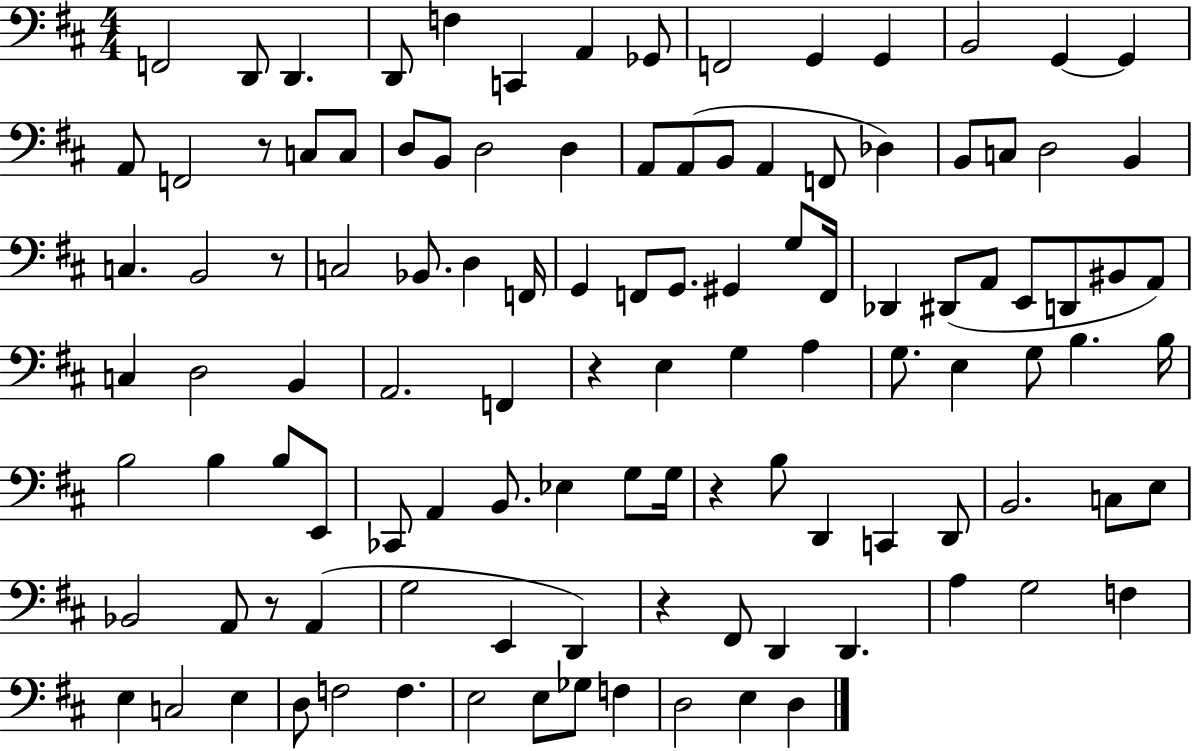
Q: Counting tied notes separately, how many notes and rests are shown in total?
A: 112